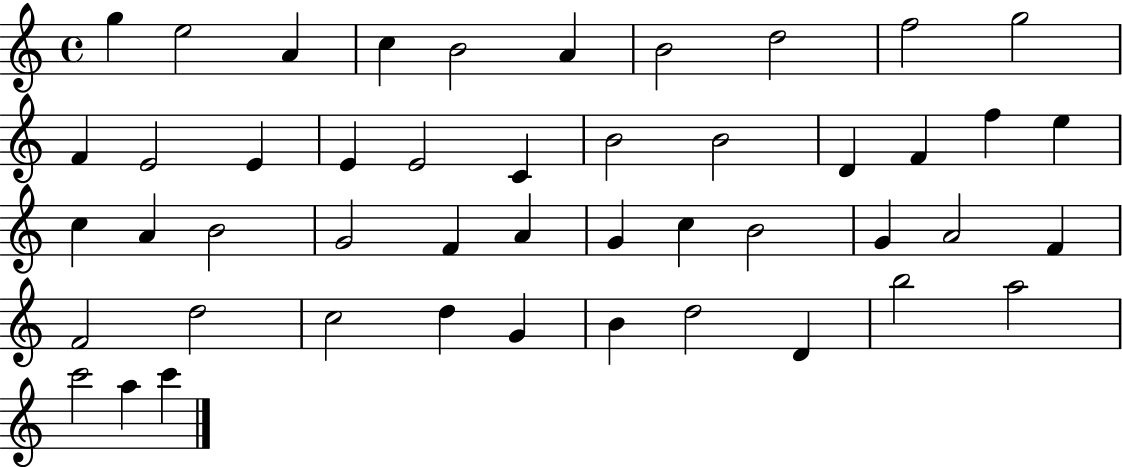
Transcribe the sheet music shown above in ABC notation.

X:1
T:
M:C
L:1/8
K:C
g2 e4 A2 | c2 B4 A2 | B4 d4 | f4 g4 |
F2 E4 E2 | E2 E4 C2 | B4 B4 | D2 F2 f2 e2 |
c2 A2 B4 | G4 F2 A2 | G2 c2 B4 | G2 A4 F2 |
F4 d4 | c4 d2 G2 | B2 d4 D2 | b4 a4 |
c'4 a2 c'2 |]